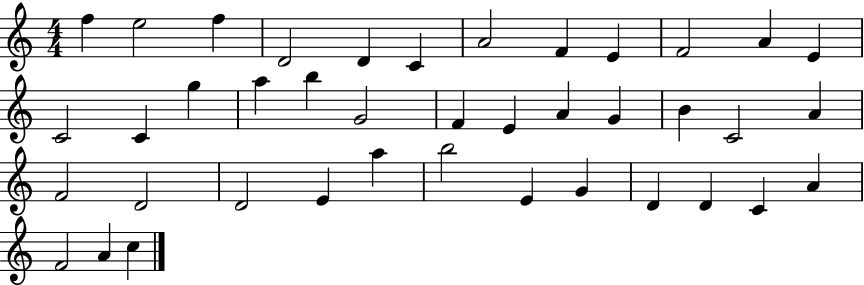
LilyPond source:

{
  \clef treble
  \numericTimeSignature
  \time 4/4
  \key c \major
  f''4 e''2 f''4 | d'2 d'4 c'4 | a'2 f'4 e'4 | f'2 a'4 e'4 | \break c'2 c'4 g''4 | a''4 b''4 g'2 | f'4 e'4 a'4 g'4 | b'4 c'2 a'4 | \break f'2 d'2 | d'2 e'4 a''4 | b''2 e'4 g'4 | d'4 d'4 c'4 a'4 | \break f'2 a'4 c''4 | \bar "|."
}